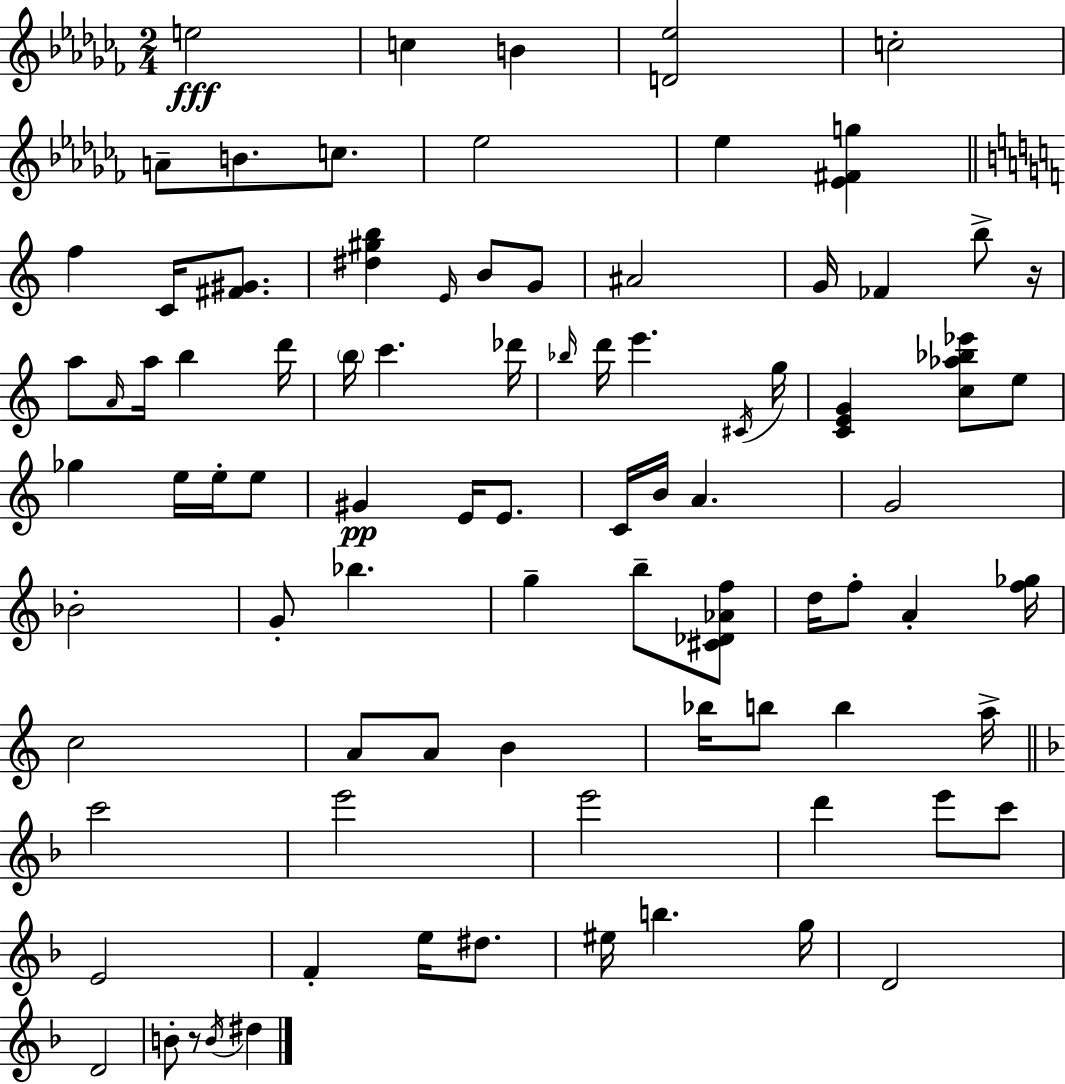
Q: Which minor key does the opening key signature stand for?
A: Ab minor